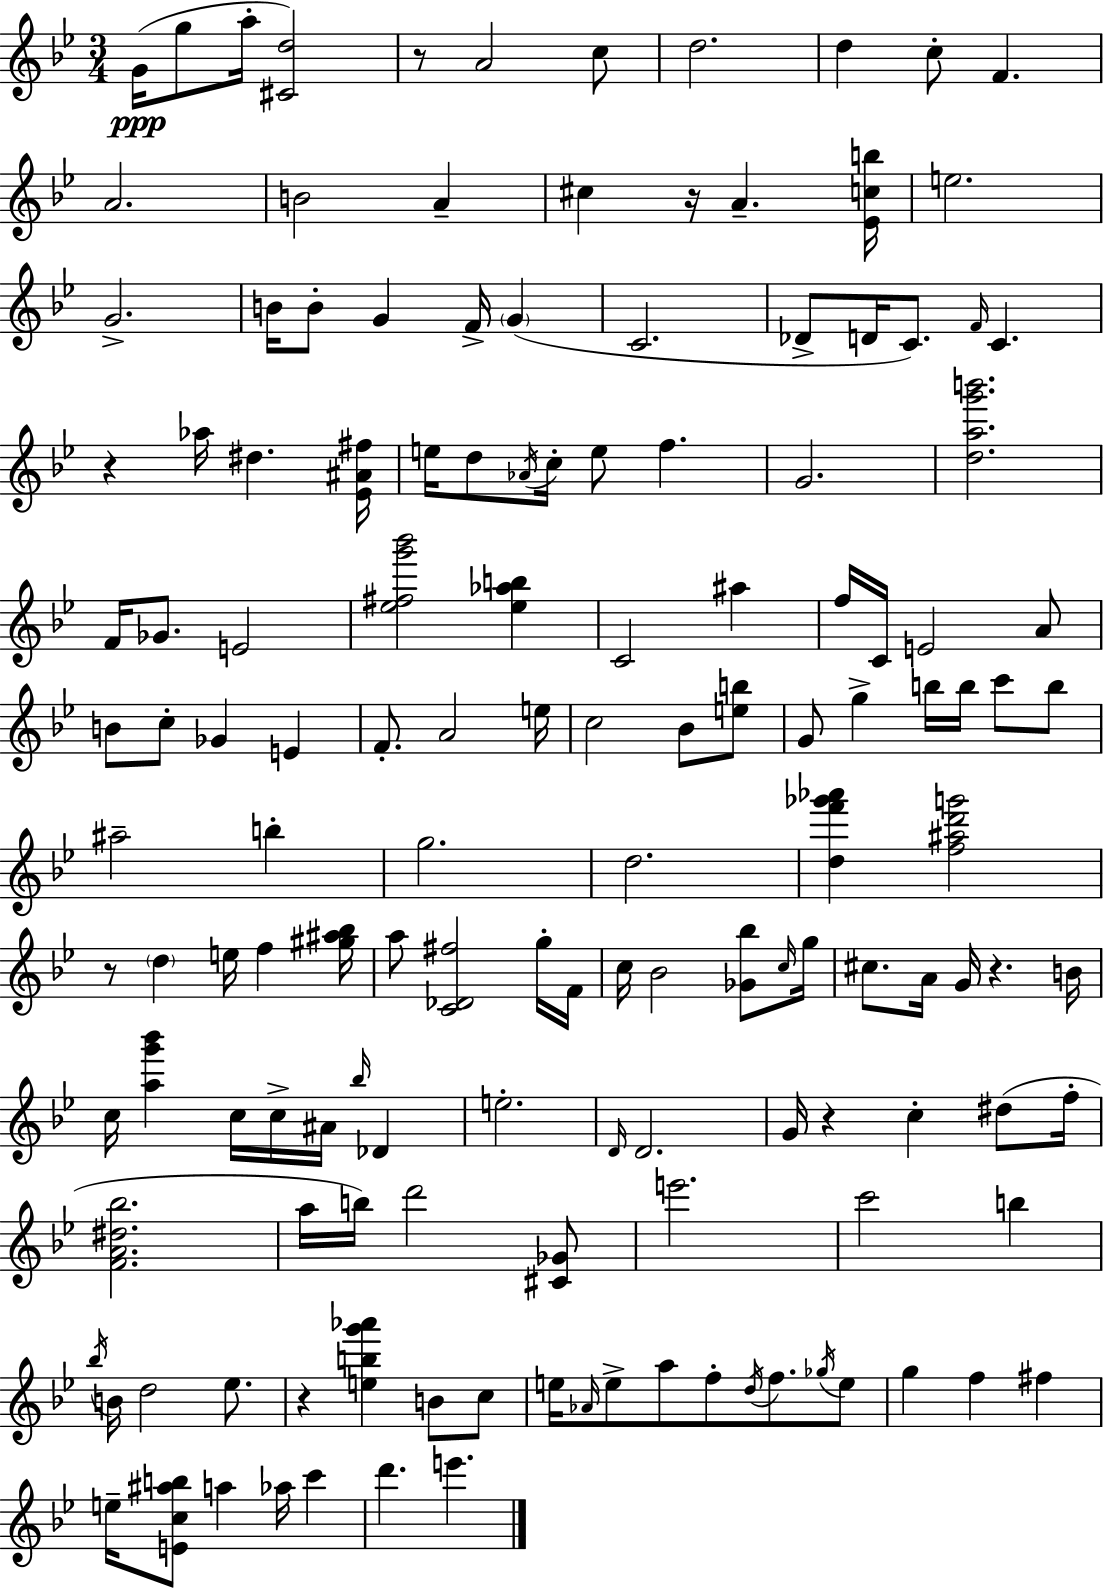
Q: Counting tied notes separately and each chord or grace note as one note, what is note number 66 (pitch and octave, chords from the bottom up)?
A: C6